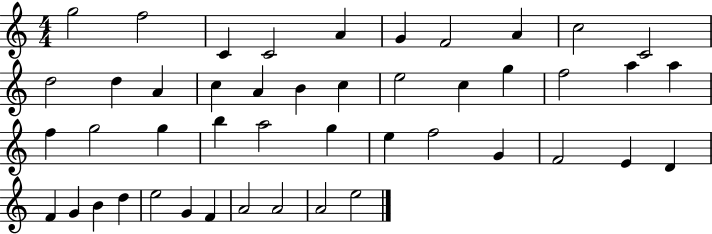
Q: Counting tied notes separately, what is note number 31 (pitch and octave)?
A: F5